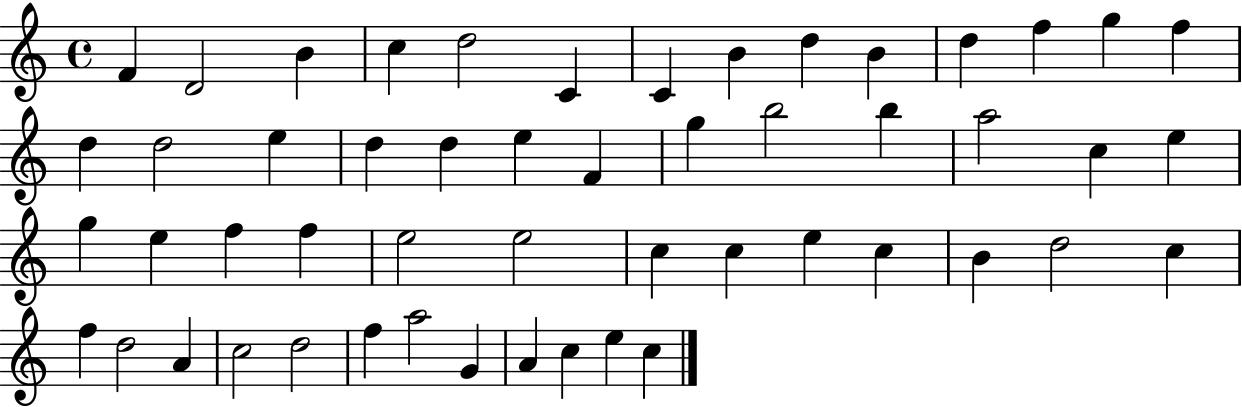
F4/q D4/h B4/q C5/q D5/h C4/q C4/q B4/q D5/q B4/q D5/q F5/q G5/q F5/q D5/q D5/h E5/q D5/q D5/q E5/q F4/q G5/q B5/h B5/q A5/h C5/q E5/q G5/q E5/q F5/q F5/q E5/h E5/h C5/q C5/q E5/q C5/q B4/q D5/h C5/q F5/q D5/h A4/q C5/h D5/h F5/q A5/h G4/q A4/q C5/q E5/q C5/q